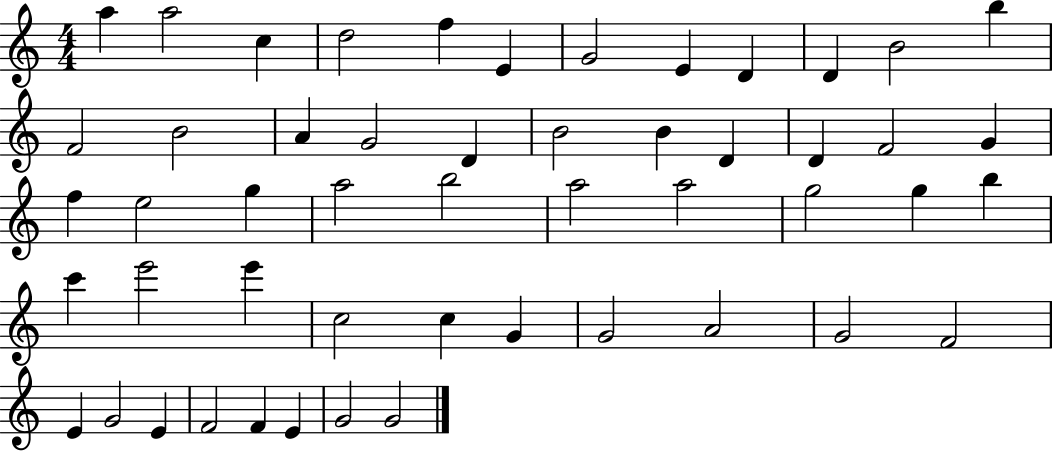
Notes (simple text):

A5/q A5/h C5/q D5/h F5/q E4/q G4/h E4/q D4/q D4/q B4/h B5/q F4/h B4/h A4/q G4/h D4/q B4/h B4/q D4/q D4/q F4/h G4/q F5/q E5/h G5/q A5/h B5/h A5/h A5/h G5/h G5/q B5/q C6/q E6/h E6/q C5/h C5/q G4/q G4/h A4/h G4/h F4/h E4/q G4/h E4/q F4/h F4/q E4/q G4/h G4/h